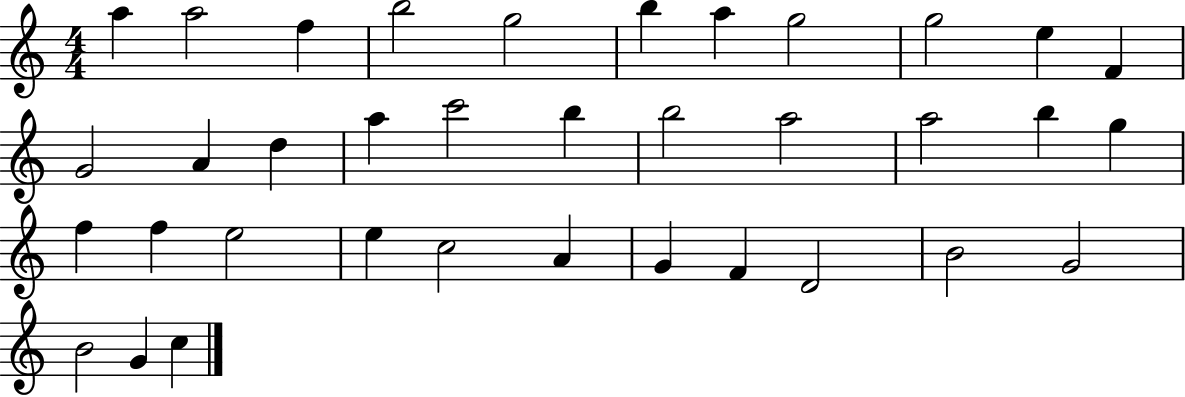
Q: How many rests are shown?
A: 0